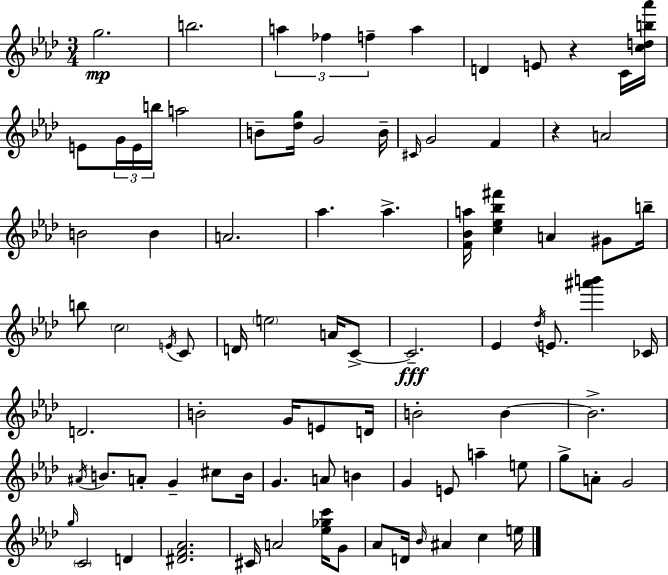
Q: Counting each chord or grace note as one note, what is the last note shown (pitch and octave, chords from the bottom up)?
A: E5